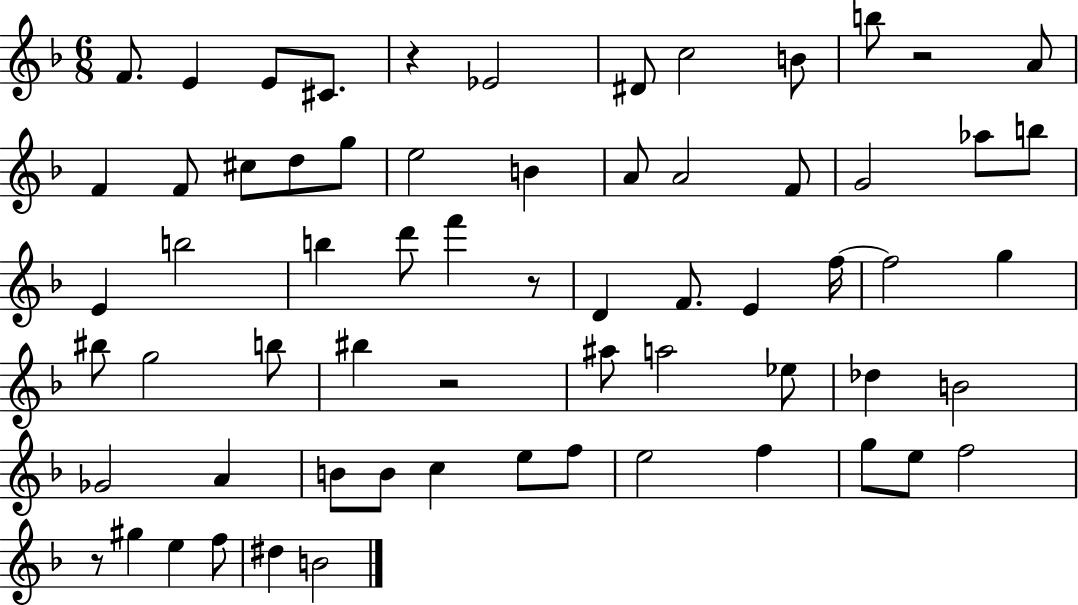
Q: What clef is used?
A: treble